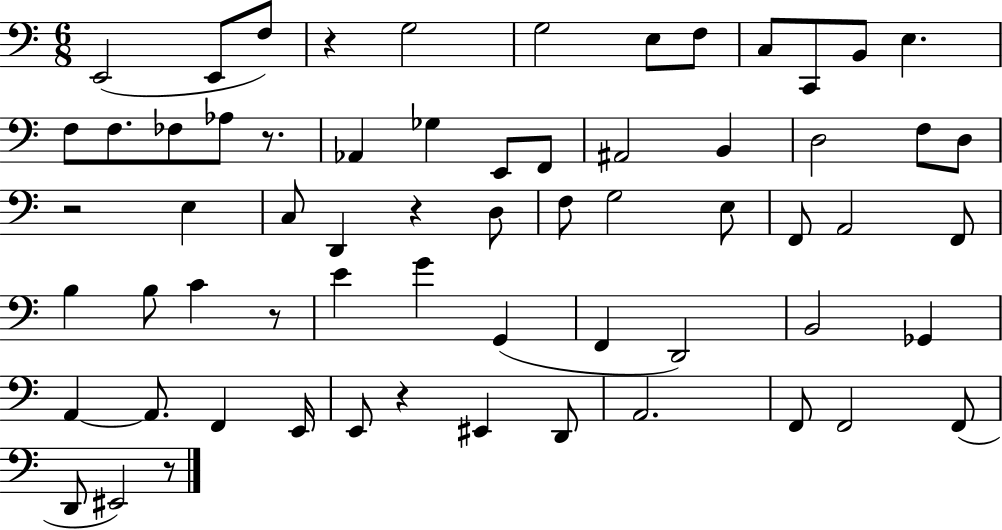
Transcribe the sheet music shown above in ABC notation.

X:1
T:
M:6/8
L:1/8
K:C clef=bass
(E,,4 E,, F,) | z2 G,4 | G,4 E, F, | C, C,, B,, E,3 |
F, F,3/2 _F, _A, z3/2 | _A,,2 _G,2 E,, F,, | ^A,,4 B,,2 | D,4 F, D, |
z4 E,2 | C, D,,2 z2 D, | F, G,4 E, | F,, A,,4 F,, |
B,2 B, C2 z | E2 G2 (G,,2 | F,,2 D,,4) | B,,4 _G,,2 |
A,,2- A,,3/2 F,,2 E,,/2 | E,, z2 ^E,,2 D,, | A,,6 | F,, F,,4 (F,, |
D,, ^E,,4) z |]